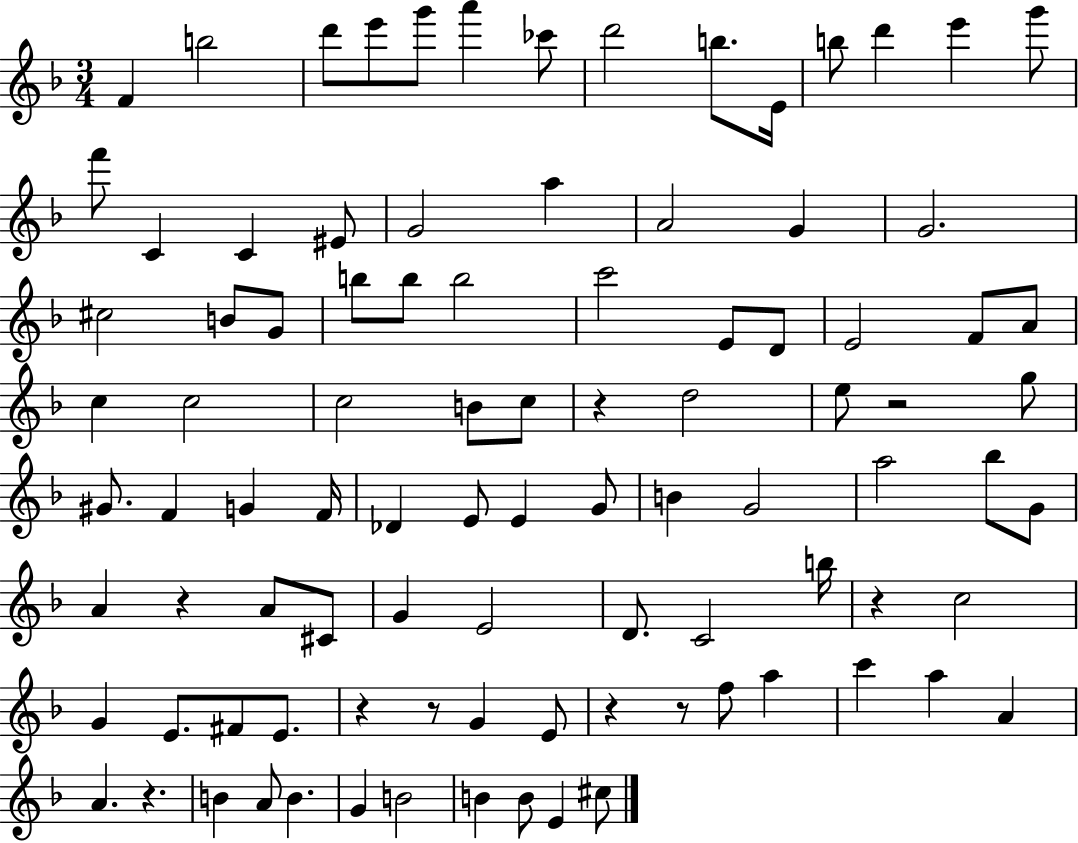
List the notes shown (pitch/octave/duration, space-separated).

F4/q B5/h D6/e E6/e G6/e A6/q Cb6/e D6/h B5/e. E4/s B5/e D6/q E6/q G6/e F6/e C4/q C4/q E#4/e G4/h A5/q A4/h G4/q G4/h. C#5/h B4/e G4/e B5/e B5/e B5/h C6/h E4/e D4/e E4/h F4/e A4/e C5/q C5/h C5/h B4/e C5/e R/q D5/h E5/e R/h G5/e G#4/e. F4/q G4/q F4/s Db4/q E4/e E4/q G4/e B4/q G4/h A5/h Bb5/e G4/e A4/q R/q A4/e C#4/e G4/q E4/h D4/e. C4/h B5/s R/q C5/h G4/q E4/e. F#4/e E4/e. R/q R/e G4/q E4/e R/q R/e F5/e A5/q C6/q A5/q A4/q A4/q. R/q. B4/q A4/e B4/q. G4/q B4/h B4/q B4/e E4/q C#5/e